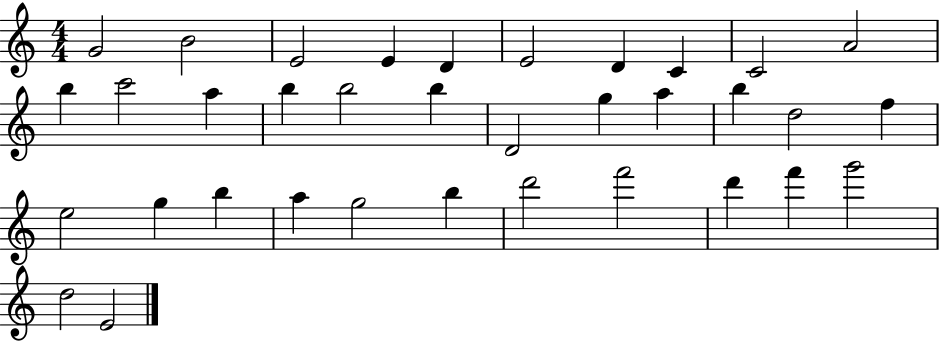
{
  \clef treble
  \numericTimeSignature
  \time 4/4
  \key c \major
  g'2 b'2 | e'2 e'4 d'4 | e'2 d'4 c'4 | c'2 a'2 | \break b''4 c'''2 a''4 | b''4 b''2 b''4 | d'2 g''4 a''4 | b''4 d''2 f''4 | \break e''2 g''4 b''4 | a''4 g''2 b''4 | d'''2 f'''2 | d'''4 f'''4 g'''2 | \break d''2 e'2 | \bar "|."
}